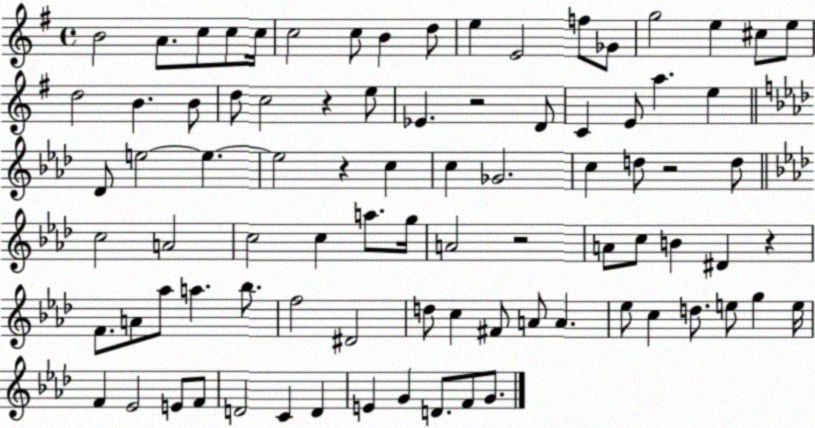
X:1
T:
M:C
L:1/8
K:G
B4 A3/2 c c c/2 | c4 c B2 d | e2 E4 =f _G | g4 e2 ^c e |
d4 B3 B | d c4 z2 e | _E3 z4 D | C2 E a3 e2 ||
K:Ab
D =e4- =e3- | =e4 z2 c2 | c2 _G6 | c2 =d z4 =d ||
K:Ab
c4 =A4 | c4 c2 =a3/2 g/2 | =A4 z4 | =A c =B2 ^D2 z2 |
F3/2 =A _a =a3 b3/2 | f4 ^D4 | =d c2 ^F =A =A3 | e c2 =d3/2 =e g2 =e/2 |
F2 E4 =E F | =D4 C2 =D2 | =E2 G2 =D3/2 F G3/2 |]